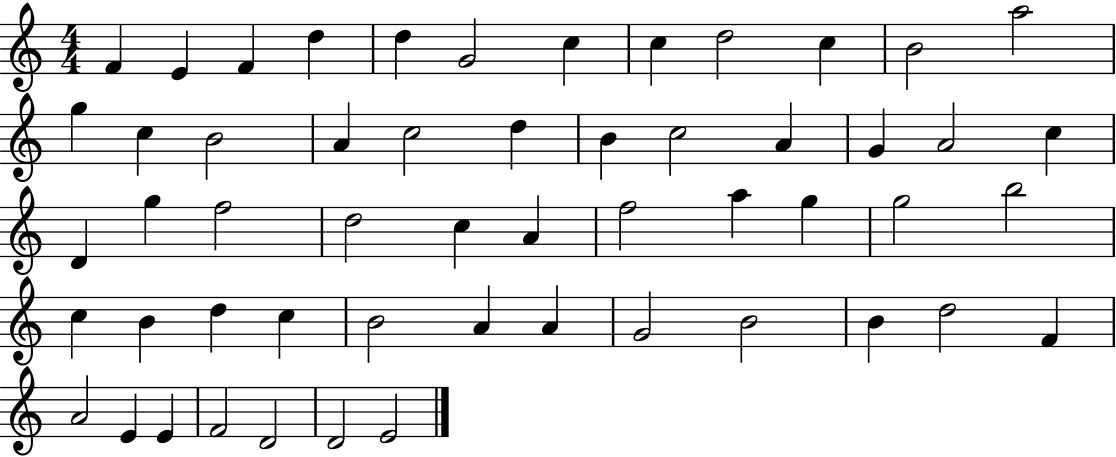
X:1
T:
M:4/4
L:1/8
K:C
F2 E2 F2 d2 | d2 G4 c2 | c2 d4 c2 | B4 a4 |
g2 c2 B4 | A2 c4 d2 | B2 c4 A2 | G2 A4 c2 |
D2 g2 f4 | d4 c2 A2 | f4 a2 g2 | g4 b4 |
c2 B2 d2 c2 | B4 A2 A2 | G4 B4 | B2 d4 F2 |
A4 E2 E2 | F4 D4 | D4 E4 |]